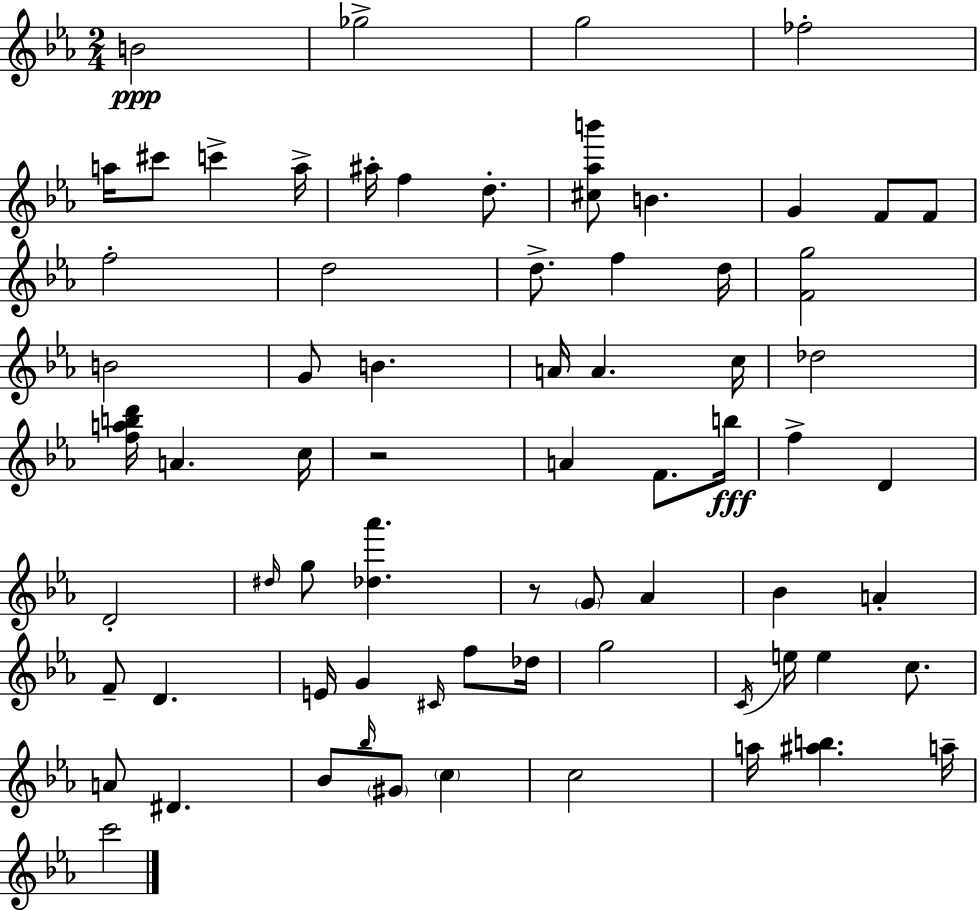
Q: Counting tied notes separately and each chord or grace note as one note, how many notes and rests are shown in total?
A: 70